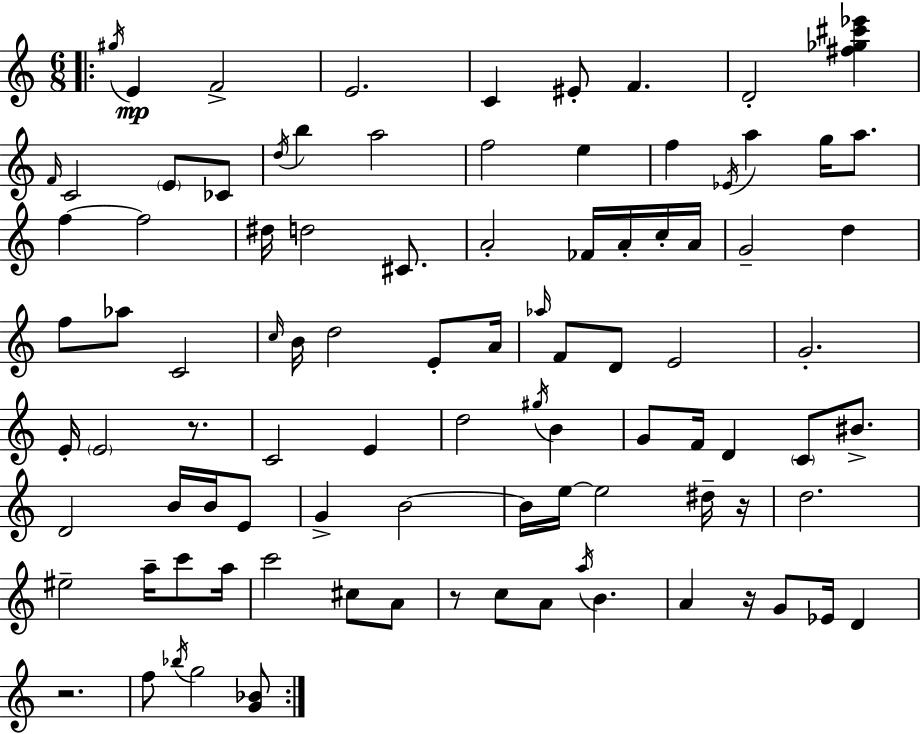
{
  \clef treble
  \numericTimeSignature
  \time 6/8
  \key a \minor
  \repeat volta 2 { \bar ".|:" \acciaccatura { gis''16 }\mp e'4 f'2-> | e'2. | c'4 eis'8-. f'4. | d'2-. <fis'' ges'' cis''' ees'''>4 | \break \grace { f'16 } c'2 \parenthesize e'8 ces'8 | \acciaccatura { d''16 } b''4 a''2 | f''2 e''4 | f''4 \acciaccatura { ees'16 } a''4 g''16 a''8. | \break f''4~ f''2 | dis''16 d''2 cis'8. | a'2-. fes'16 a'16-. c''16-. a'16 | g'2-- d''4 | \break f''8 aes''8 c'2 | \grace { c''16 } b'16 d''2 e'8-. a'16 | \grace { aes''16 } f'8 d'8 e'2 | g'2.-. | \break e'16-. \parenthesize e'2 r8. | c'2 e'4 | d''2 \acciaccatura { gis''16 } b'4 | g'8 f'16 d'4 \parenthesize c'8 bis'8.-> | \break d'2 b'16 b'16 e'8 | g'4-> b'2~ | b'16 e''16~ e''2 dis''16-- r16 | d''2. | \break eis''2-- a''16-- c'''8 a''16 | c'''2 cis''8 a'8 | r8 c''8 a'8 \acciaccatura { a''16 } b'4. | a'4 r16 g'8 ees'16 d'4 | \break r2. | f''8 \acciaccatura { bes''16 } g''2 <g' bes'>8 | }
}